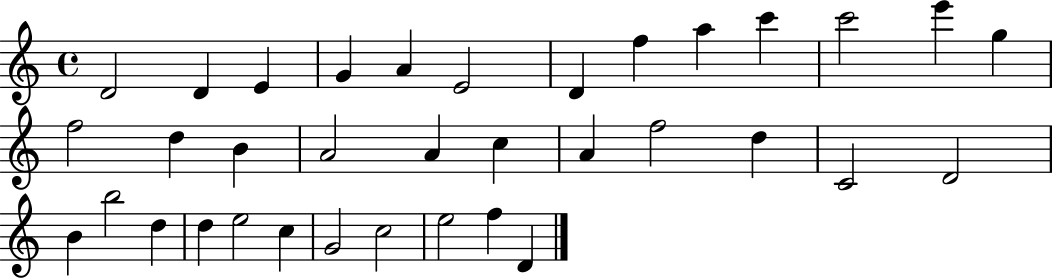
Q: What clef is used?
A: treble